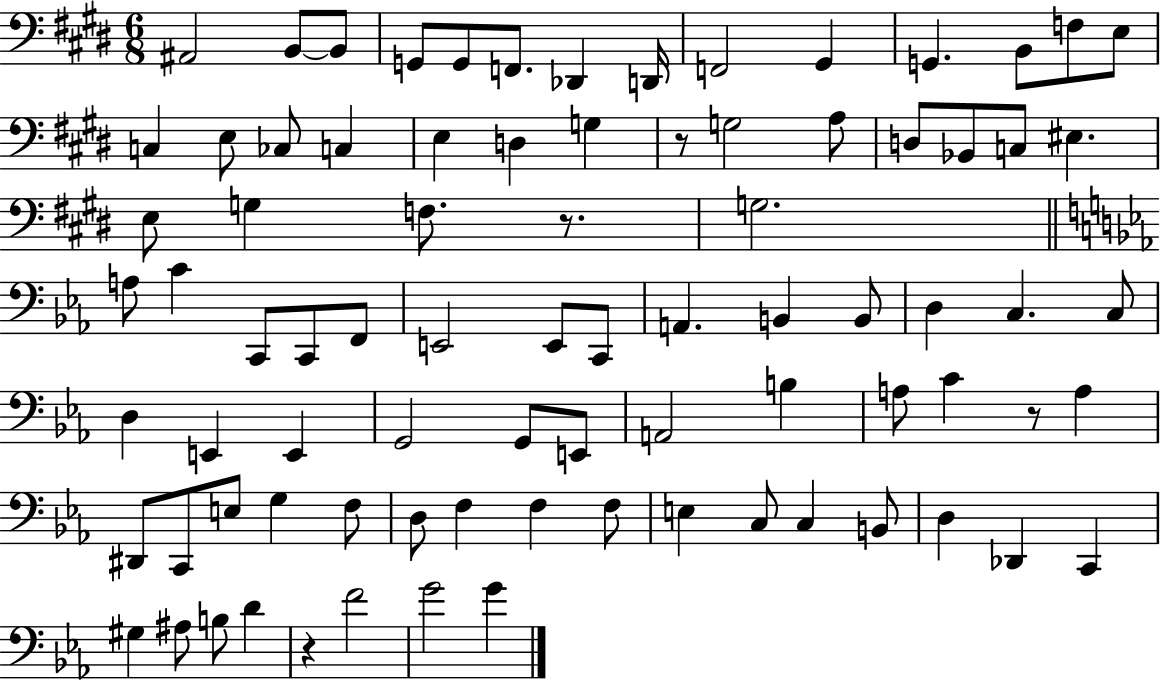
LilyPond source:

{
  \clef bass
  \numericTimeSignature
  \time 6/8
  \key e \major
  ais,2 b,8~ b,8 | g,8 g,8 f,8. des,4 d,16 | f,2 gis,4 | g,4. b,8 f8 e8 | \break c4 e8 ces8 c4 | e4 d4 g4 | r8 g2 a8 | d8 bes,8 c8 eis4. | \break e8 g4 f8. r8. | g2. | \bar "||" \break \key c \minor a8 c'4 c,8 c,8 f,8 | e,2 e,8 c,8 | a,4. b,4 b,8 | d4 c4. c8 | \break d4 e,4 e,4 | g,2 g,8 e,8 | a,2 b4 | a8 c'4 r8 a4 | \break dis,8 c,8 e8 g4 f8 | d8 f4 f4 f8 | e4 c8 c4 b,8 | d4 des,4 c,4 | \break gis4 ais8 b8 d'4 | r4 f'2 | g'2 g'4 | \bar "|."
}